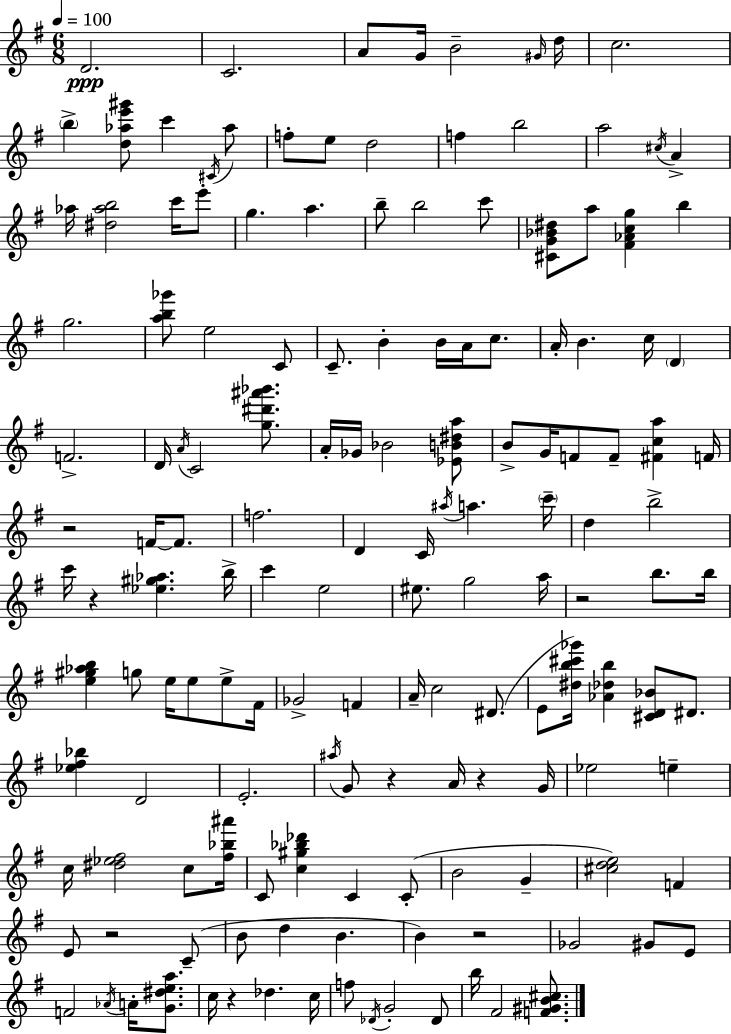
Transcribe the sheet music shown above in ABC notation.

X:1
T:
M:6/8
L:1/8
Q:1/4=100
K:Em
!ppp!D6 | C6 | A G/2 !tenuto!B4 {^G/2} d/2 | c6 |
!accent!b2 [d_ae'^g'] c'2 {/^C/2} _a | .=f e d4 | =f2 b4 | a4 {/^c/2} !accent!A2 |
_a/2 [^d_ab]4 c'/2 .e' | g3 a3 | !tenuto!b b4 c' | [^CG_B^d] a [F_A=cg]2 =b2 |
g6 | [ab_g'] e4 C | !tenuto!C3/2 .B2 B/2 A/2 c3/2 | .A/2 B3 c/2 D2 |
!accent!=F6 | D/2 {/A/2} C4 [g^d'^a'_b']3/2 | .A/2 _G/2 _B4 [_E=B^da] | !accent!B G/2 =F !tenuto!=F [^Fca]2 =F/2 |
z4 =F/2- =F3/2 | =f6 | D2 C/2 {/^a/2} =a3 !tenuto!c'/2 | d2 !accent!b4 |
c'/2 z2 [_e^g_a]3 !accent!b/2 | c'2 e4 | ^e3/2 g4 a/2 | z4 b3/2 b/2 |
[e^g_ab]2 =g e/2 e !accent!e F/2 | !accent!_G4 =F2 | !tenuto!A/2 c4 (^D3/2 | E [^db^c'_g']/2) [_A_db]2 [^C=D_B] ^D3/2 |
[_ef_b]2 D4 | .E6 | {/^a/2} G z2 =A/2 z2 G/2 | _e4 !tenuto!=e2 |
c/2 [^d_ef]4 c [f_b^a']/2 | C [c^g_b_d']2 C2 (.C | B4 !tenuto!G2 | [^cde]4) =F2 |
E z4 (!tenuto!C | B d2 B3 | B2) z4 | _G4 ^G E |
=F4 {/_A/2} .=A/2 [G^de=a]3/2 | c/2 z2 _d3 c/2 | =f {/_D/2} .G4 _D | b/2 F4 [=F^GB^c]3/2 |]